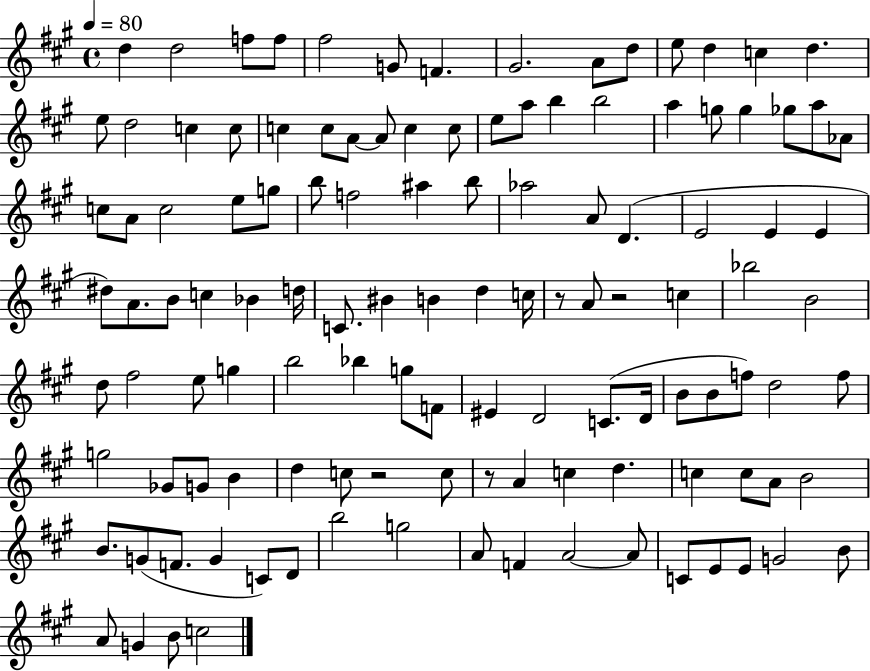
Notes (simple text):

D5/q D5/h F5/e F5/e F#5/h G4/e F4/q. G#4/h. A4/e D5/e E5/e D5/q C5/q D5/q. E5/e D5/h C5/q C5/e C5/q C5/e A4/e A4/e C5/q C5/e E5/e A5/e B5/q B5/h A5/q G5/e G5/q Gb5/e A5/e Ab4/e C5/e A4/e C5/h E5/e G5/e B5/e F5/h A#5/q B5/e Ab5/h A4/e D4/q. E4/h E4/q E4/q D#5/e A4/e. B4/e C5/q Bb4/q D5/s C4/e. B#4/q B4/q D5/q C5/s R/e A4/e R/h C5/q Bb5/h B4/h D5/e F#5/h E5/e G5/q B5/h Bb5/q G5/e F4/e E#4/q D4/h C4/e. D4/s B4/e B4/e F5/e D5/h F5/e G5/h Gb4/e G4/e B4/q D5/q C5/e R/h C5/e R/e A4/q C5/q D5/q. C5/q C5/e A4/e B4/h B4/e. G4/e F4/e. G4/q C4/e D4/e B5/h G5/h A4/e F4/q A4/h A4/e C4/e E4/e E4/e G4/h B4/e A4/e G4/q B4/e C5/h